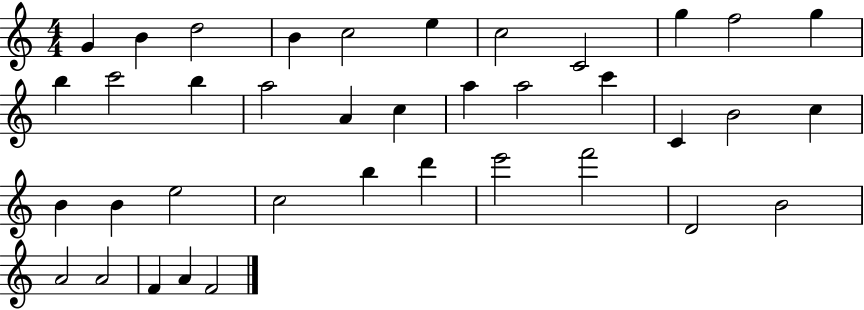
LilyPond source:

{
  \clef treble
  \numericTimeSignature
  \time 4/4
  \key c \major
  g'4 b'4 d''2 | b'4 c''2 e''4 | c''2 c'2 | g''4 f''2 g''4 | \break b''4 c'''2 b''4 | a''2 a'4 c''4 | a''4 a''2 c'''4 | c'4 b'2 c''4 | \break b'4 b'4 e''2 | c''2 b''4 d'''4 | e'''2 f'''2 | d'2 b'2 | \break a'2 a'2 | f'4 a'4 f'2 | \bar "|."
}